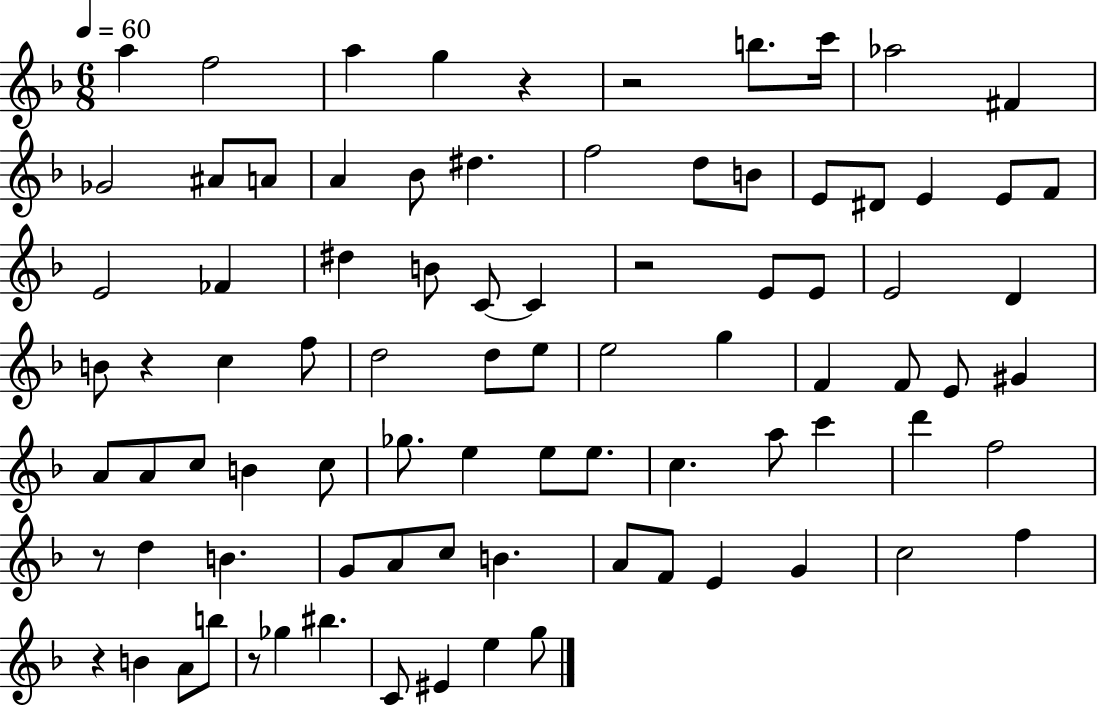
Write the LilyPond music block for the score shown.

{
  \clef treble
  \numericTimeSignature
  \time 6/8
  \key f \major
  \tempo 4 = 60
  a''4 f''2 | a''4 g''4 r4 | r2 b''8. c'''16 | aes''2 fis'4 | \break ges'2 ais'8 a'8 | a'4 bes'8 dis''4. | f''2 d''8 b'8 | e'8 dis'8 e'4 e'8 f'8 | \break e'2 fes'4 | dis''4 b'8 c'8~ c'4 | r2 e'8 e'8 | e'2 d'4 | \break b'8 r4 c''4 f''8 | d''2 d''8 e''8 | e''2 g''4 | f'4 f'8 e'8 gis'4 | \break a'8 a'8 c''8 b'4 c''8 | ges''8. e''4 e''8 e''8. | c''4. a''8 c'''4 | d'''4 f''2 | \break r8 d''4 b'4. | g'8 a'8 c''8 b'4. | a'8 f'8 e'4 g'4 | c''2 f''4 | \break r4 b'4 a'8 b''8 | r8 ges''4 bis''4. | c'8 eis'4 e''4 g''8 | \bar "|."
}